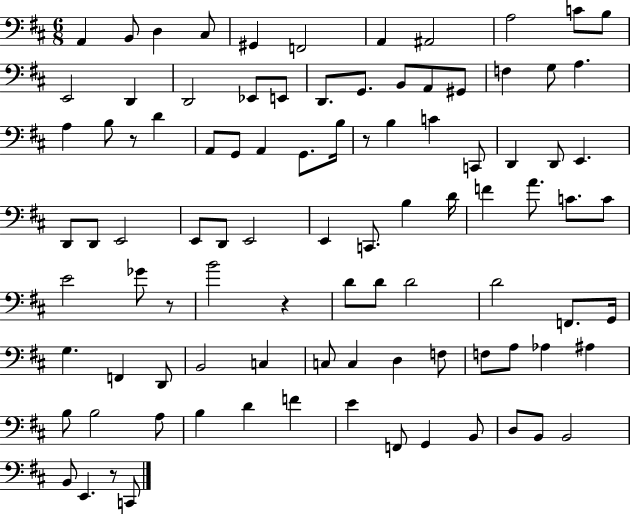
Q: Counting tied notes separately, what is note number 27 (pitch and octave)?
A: D4